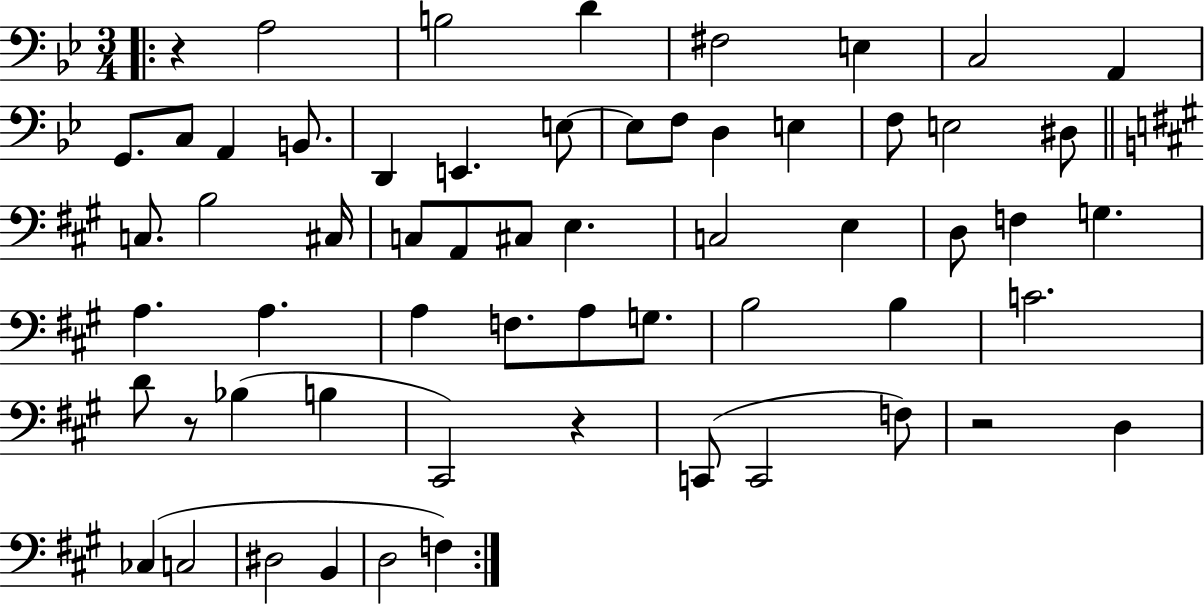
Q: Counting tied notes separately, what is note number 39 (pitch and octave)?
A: G3